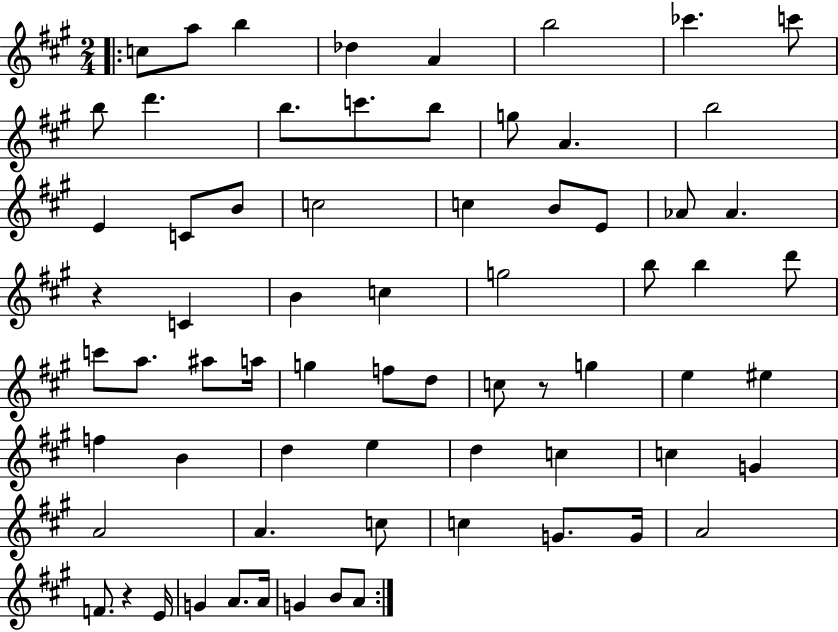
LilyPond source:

{
  \clef treble
  \numericTimeSignature
  \time 2/4
  \key a \major
  \repeat volta 2 { \bar ".|:" c''8 a''8 b''4 | des''4 a'4 | b''2 | ces'''4. c'''8 | \break b''8 d'''4. | b''8. c'''8. b''8 | g''8 a'4. | b''2 | \break e'4 c'8 b'8 | c''2 | c''4 b'8 e'8 | aes'8 aes'4. | \break r4 c'4 | b'4 c''4 | g''2 | b''8 b''4 d'''8 | \break c'''8 a''8. ais''8 a''16 | g''4 f''8 d''8 | c''8 r8 g''4 | e''4 eis''4 | \break f''4 b'4 | d''4 e''4 | d''4 c''4 | c''4 g'4 | \break a'2 | a'4. c''8 | c''4 g'8. g'16 | a'2 | \break f'8. r4 e'16 | g'4 a'8. a'16 | g'4 b'8 a'8 | }
}